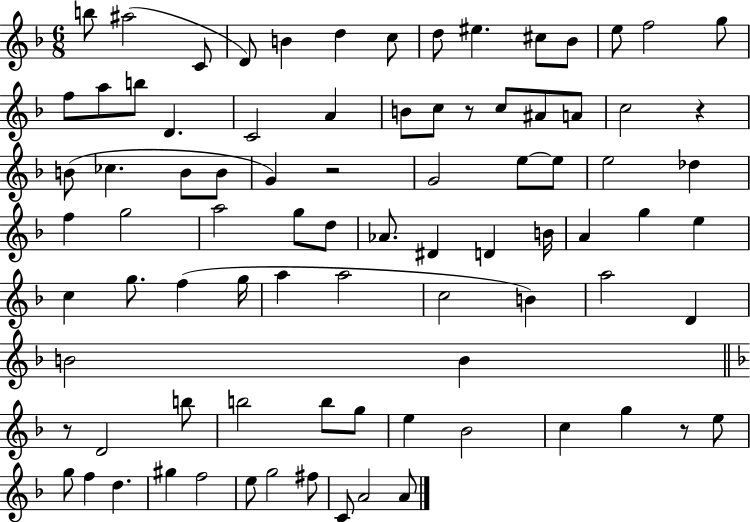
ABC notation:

X:1
T:
M:6/8
L:1/8
K:F
=b (^a4 C | D) =B2 d2 c | d ^e3 ^c B | e f4 g |
f a =b D3 | C4 A2 | =B c z c ^A =A | c4 z2 |
(=B _c3 =B =B | G2) z4 | G4 e- e | e4 _d2 |
f2 g4 | a4 g d | _A3/2 ^D2 =D2 =B/2 | A2 g2 e2 |
c2 g3/2 (f2 g/2 | a2 a4 | c4 =B2) | a4 D2 |
=B4 =B2 ||
K:F
z D4 =b | =b4 =b g | e2 B4 | c2 g2 z e |
g f2 d3 | ^g2 f4 | e g4 ^f | C A4 A |]